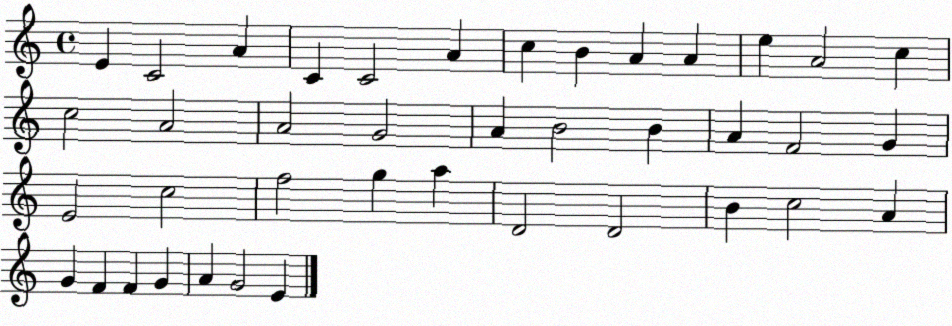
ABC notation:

X:1
T:
M:C
L:1/8
K:C
E2 C4 A2 | C2 C4 A2 | c2 B2 A2 A2 | e2 A4 c2 |
c4 A4 | A4 G4 | A2 B4 B2 | A2 F4 G2 |
E4 c4 | f4 g2 a2 | D4 D4 | B2 c4 A2 |
G2 F2 F2 G2 | A2 G4 E2 |]